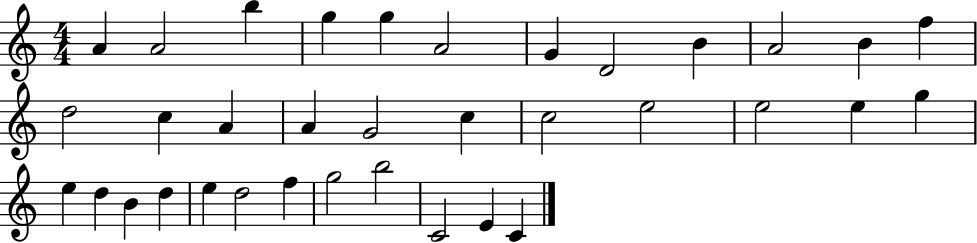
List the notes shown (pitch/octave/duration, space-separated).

A4/q A4/h B5/q G5/q G5/q A4/h G4/q D4/h B4/q A4/h B4/q F5/q D5/h C5/q A4/q A4/q G4/h C5/q C5/h E5/h E5/h E5/q G5/q E5/q D5/q B4/q D5/q E5/q D5/h F5/q G5/h B5/h C4/h E4/q C4/q